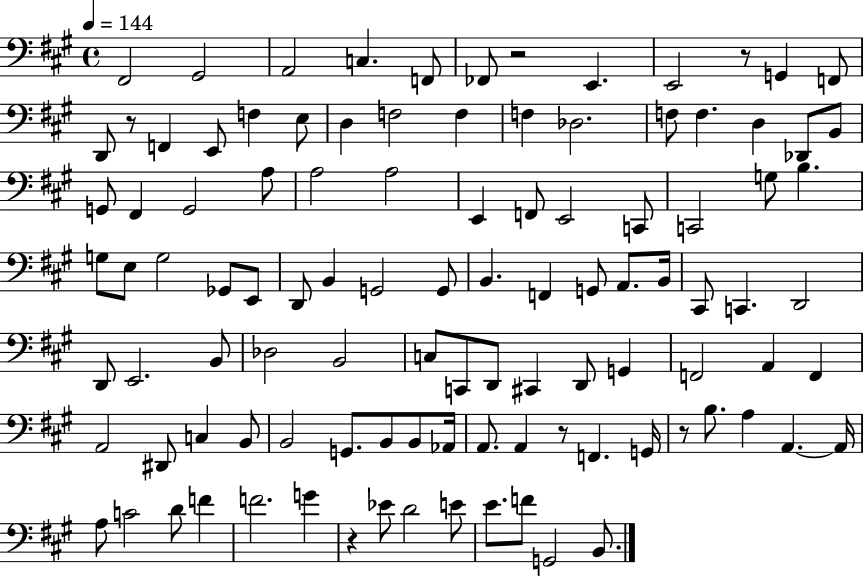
{
  \clef bass
  \time 4/4
  \defaultTimeSignature
  \key a \major
  \tempo 4 = 144
  fis,2 gis,2 | a,2 c4. f,8 | fes,8 r2 e,4. | e,2 r8 g,4 f,8 | \break d,8 r8 f,4 e,8 f4 e8 | d4 f2 f4 | f4 des2. | f8 f4. d4 des,8 b,8 | \break g,8 fis,4 g,2 a8 | a2 a2 | e,4 f,8 e,2 c,8 | c,2 g8 b4. | \break g8 e8 g2 ges,8 e,8 | d,8 b,4 g,2 g,8 | b,4. f,4 g,8 a,8. b,16 | cis,8 c,4. d,2 | \break d,8 e,2. b,8 | des2 b,2 | c8 c,8 d,8 cis,4 d,8 g,4 | f,2 a,4 f,4 | \break a,2 dis,8 c4 b,8 | b,2 g,8. b,8 b,8 aes,16 | a,8. a,4 r8 f,4. g,16 | r8 b8. a4 a,4.~ a,16 | \break a8 c'2 d'8 f'4 | f'2. g'4 | r4 ees'8 d'2 e'8 | e'8. f'8 g,2 b,8. | \break \bar "|."
}